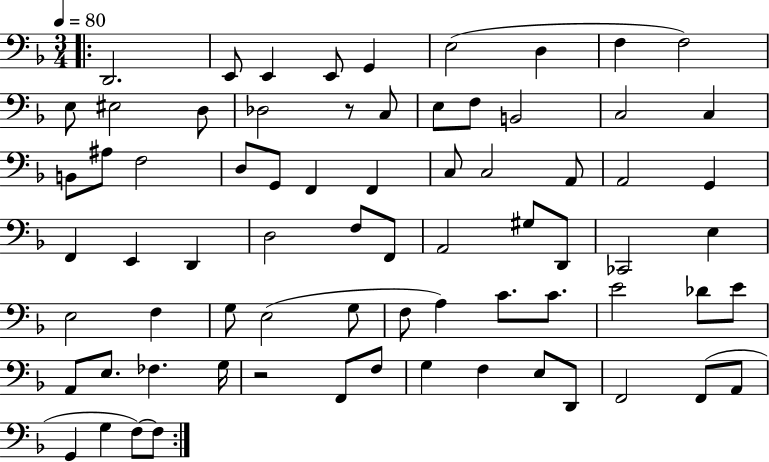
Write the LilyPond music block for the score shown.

{
  \clef bass
  \numericTimeSignature
  \time 3/4
  \key f \major
  \tempo 4 = 80
  \repeat volta 2 { \bar ".|:" d,2. | e,8 e,4 e,8 g,4 | e2( d4 | f4 f2) | \break e8 eis2 d8 | des2 r8 c8 | e8 f8 b,2 | c2 c4 | \break b,8 ais8 f2 | d8 g,8 f,4 f,4 | c8 c2 a,8 | a,2 g,4 | \break f,4 e,4 d,4 | d2 f8 f,8 | a,2 gis8 d,8 | ces,2 e4 | \break e2 f4 | g8 e2( g8 | f8 a4) c'8. c'8. | e'2 des'8 e'8 | \break a,8 e8. fes4. g16 | r2 f,8 f8 | g4 f4 e8 d,8 | f,2 f,8( a,8 | \break g,4 g4 f8~) f8 | }
}